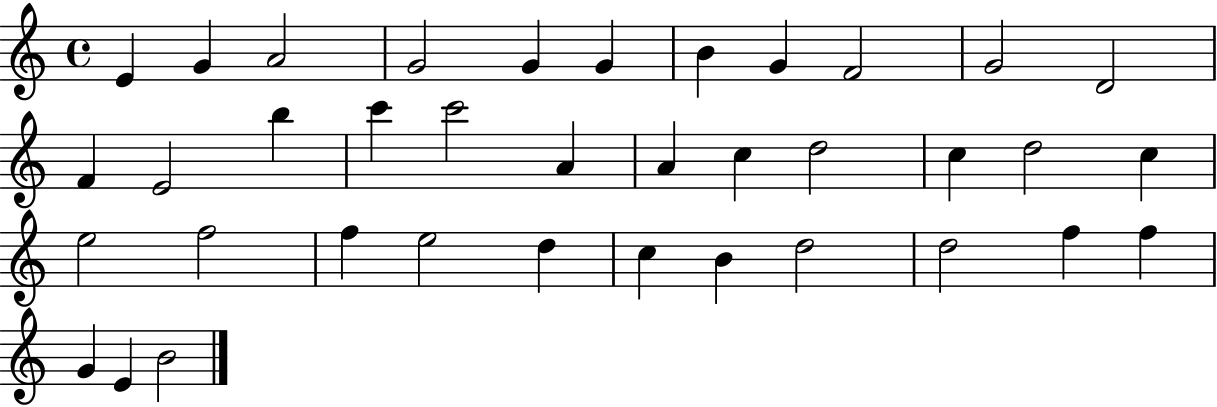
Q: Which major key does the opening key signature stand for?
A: C major